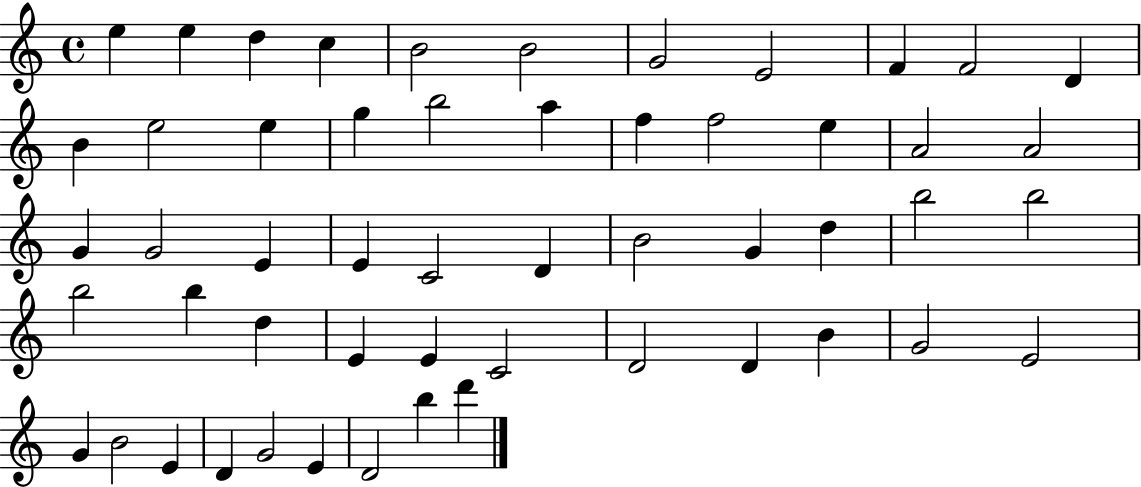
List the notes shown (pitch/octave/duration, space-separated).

E5/q E5/q D5/q C5/q B4/h B4/h G4/h E4/h F4/q F4/h D4/q B4/q E5/h E5/q G5/q B5/h A5/q F5/q F5/h E5/q A4/h A4/h G4/q G4/h E4/q E4/q C4/h D4/q B4/h G4/q D5/q B5/h B5/h B5/h B5/q D5/q E4/q E4/q C4/h D4/h D4/q B4/q G4/h E4/h G4/q B4/h E4/q D4/q G4/h E4/q D4/h B5/q D6/q